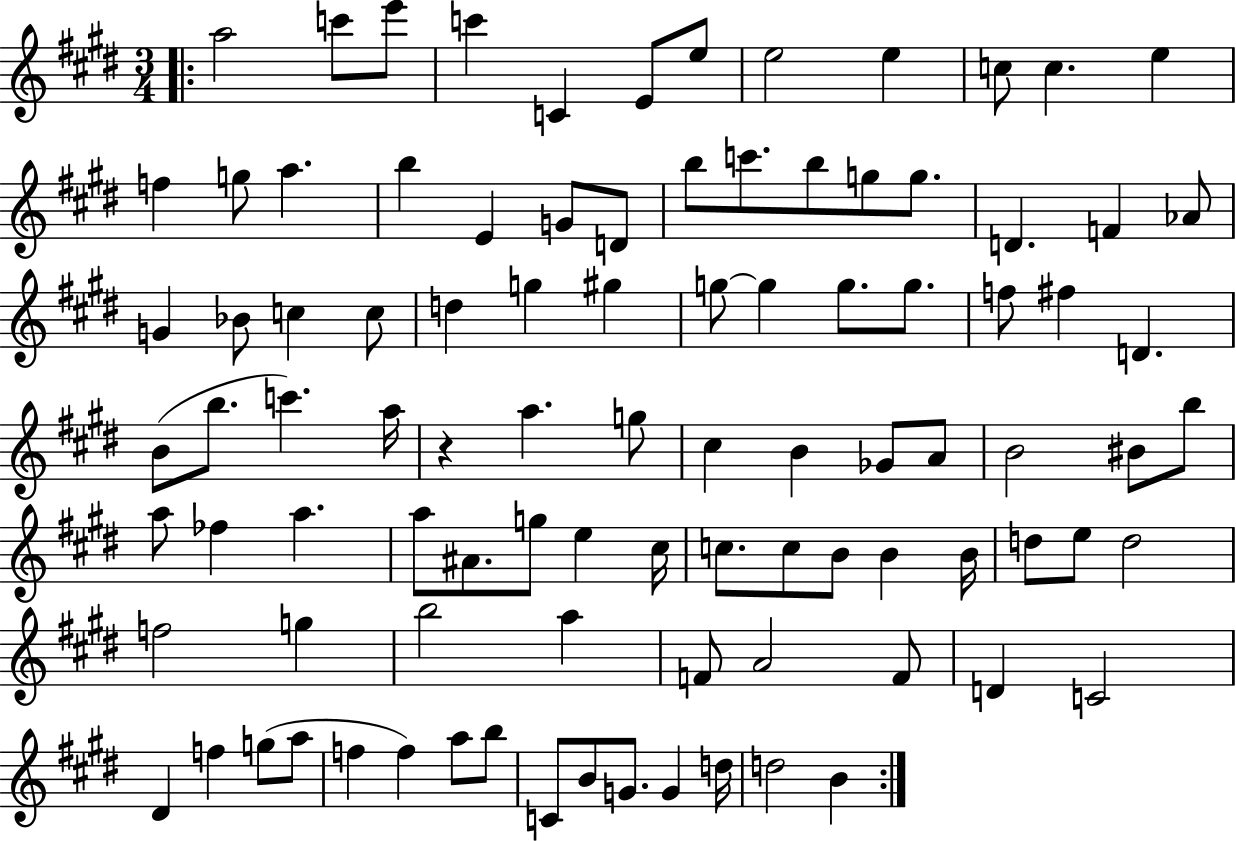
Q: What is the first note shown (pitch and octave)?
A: A5